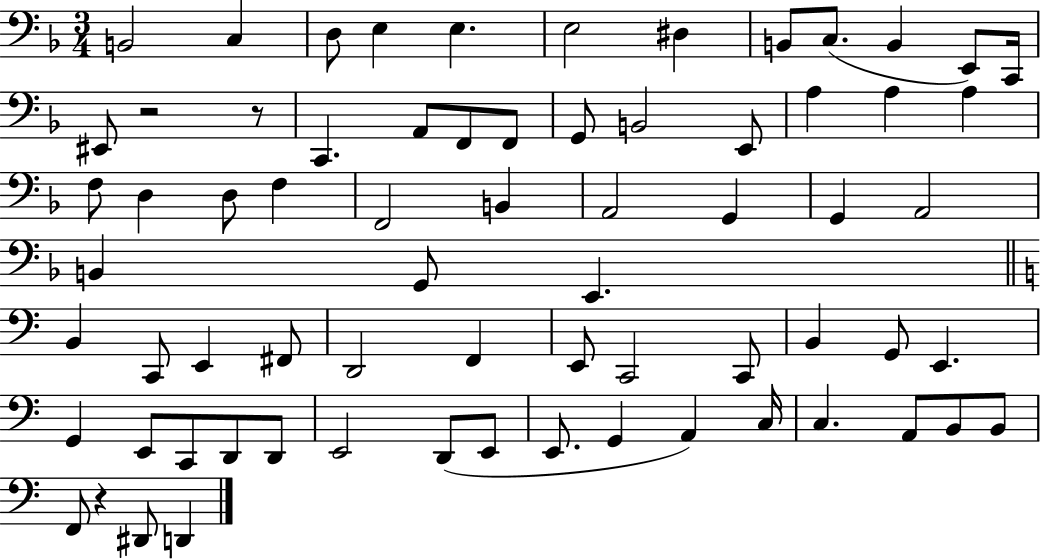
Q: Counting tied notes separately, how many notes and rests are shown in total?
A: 70